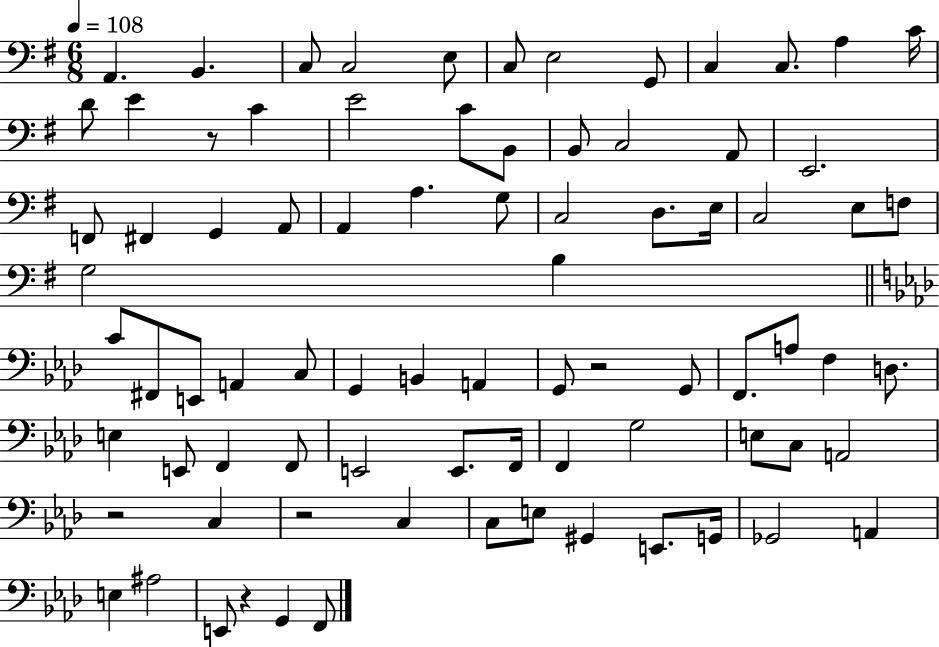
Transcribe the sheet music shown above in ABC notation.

X:1
T:
M:6/8
L:1/8
Q:1/4=108
K:G clef=bass
A,,3 B,,3 | C, C,4 E, | C, E,4 G,, | C,2 C,3/2 A,2 C/2 |
D E2 z C2 | E4 C B,, | B,, C,4 A,, | E,,6 |
=F,, ^F,,2 G,,2 A,, | A,,2 A,3 G, | C,4 D,3/2 E,/2 | C,4 E, =F, |
G,4 B,2 ||
K:Fm clef=bass
C ^F,, =E,, =A,,2 C, | G,,2 =B,,2 =A,,2 | G,, z4 G,, | F,,3/2 =A, F,2 =D,3/2 |
=E,2 =E,, F,,2 F,, | =E,,4 =E,,3/2 F,,/2 | F,,2 G,4 | =E, C, =A,,4 |
z4 C,2 | z4 C,2 | C, =E, ^G,,2 =E,,3/2 =G,,/2 | _G,,4 =A,,2 |
=E,2 ^A,4 | =E,, z2 G,,2 F,, |]